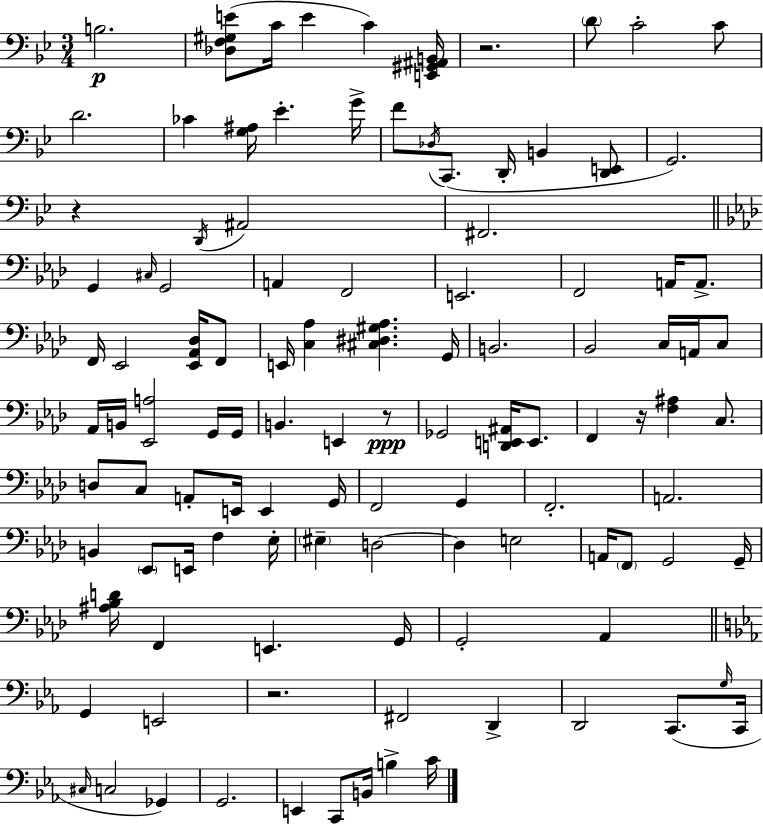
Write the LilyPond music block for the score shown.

{
  \clef bass
  \numericTimeSignature
  \time 3/4
  \key g \minor
  b2.\p | <des f gis e'>8( c'16 e'4 c'4) <e, gis, ais, b,>16 | r2. | \parenthesize d'8 c'2-. c'8 | \break d'2. | ces'4 <g ais>16 ees'4.-. g'16-> | f'8 \acciaccatura { des16 }( c,8. d,16-. b,4 <d, e,>8 | g,2.) | \break r4 \acciaccatura { d,16 } ais,2 | fis,2. | \bar "||" \break \key aes \major g,4 \grace { cis16 } g,2 | a,4 f,2 | e,2. | f,2 a,16 a,8.-> | \break f,16 ees,2 <ees, aes, des>16 f,8 | e,16 <c aes>4 <cis dis gis aes>4. g,16 | b,2. | bes,2 c16 a,16 c8 | \break aes,16 b,16 <ees, a>2 g,16 g,16 | b,4. e,4 r8\ppp | ges,2 <d, e, ais,>16 e,8. | f,4 r16 <f ais>4 c8. | \break d8 c8 a,8-. e,16 e,4 g,16 | f,2 g,4 | f,2.-. | a,2. | \break b,4 \parenthesize ees,8 e,16 f4 ees16-. | \parenthesize eis4-- d2~ | d4 e2 | a,16 \parenthesize f,8 g,2 g,16-- | \break <ais bes d'>16 f,4 e,4. g,16 | g,2-. aes,4 | \bar "||" \break \key ees \major g,4 e,2 | r2. | fis,2 d,4-> | d,2 c,8.( \grace { g16 } c,16 | \break \grace { cis16 } c2 ges,4) | g,2. | e,4 c,8 b,16 b4-> c'16 | \bar "|."
}